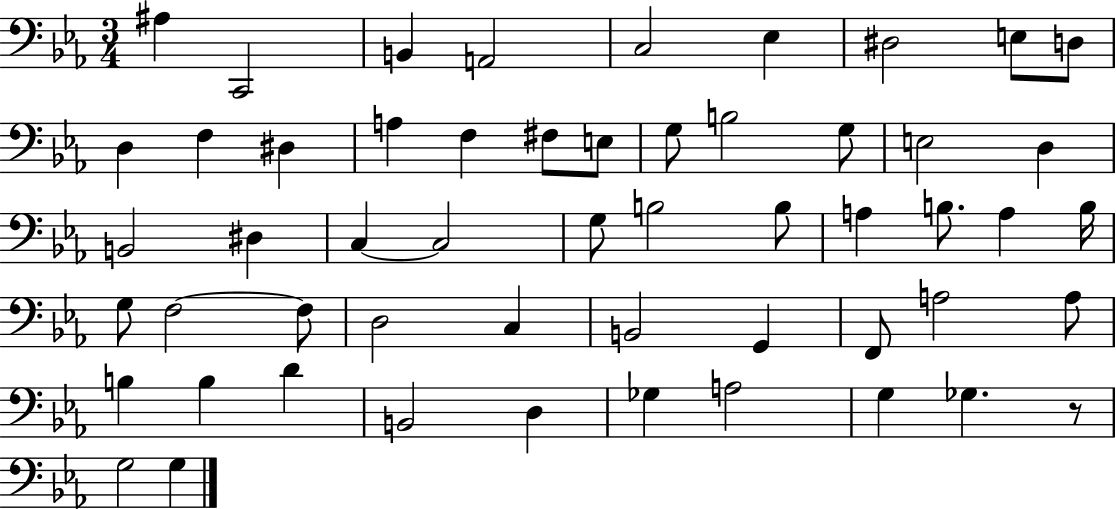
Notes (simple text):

A#3/q C2/h B2/q A2/h C3/h Eb3/q D#3/h E3/e D3/e D3/q F3/q D#3/q A3/q F3/q F#3/e E3/e G3/e B3/h G3/e E3/h D3/q B2/h D#3/q C3/q C3/h G3/e B3/h B3/e A3/q B3/e. A3/q B3/s G3/e F3/h F3/e D3/h C3/q B2/h G2/q F2/e A3/h A3/e B3/q B3/q D4/q B2/h D3/q Gb3/q A3/h G3/q Gb3/q. R/e G3/h G3/q